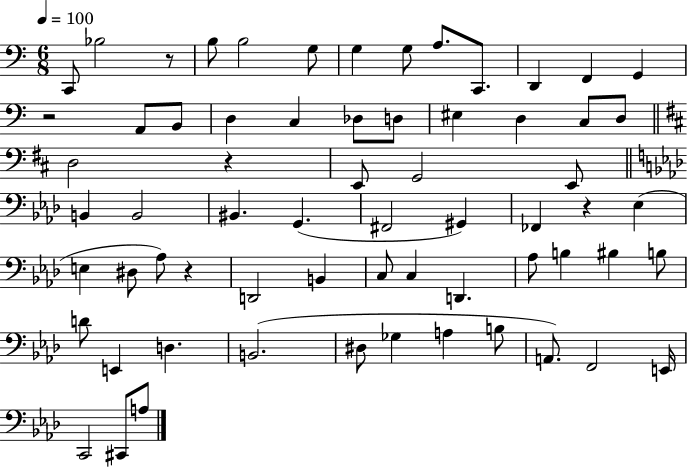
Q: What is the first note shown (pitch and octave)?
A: C2